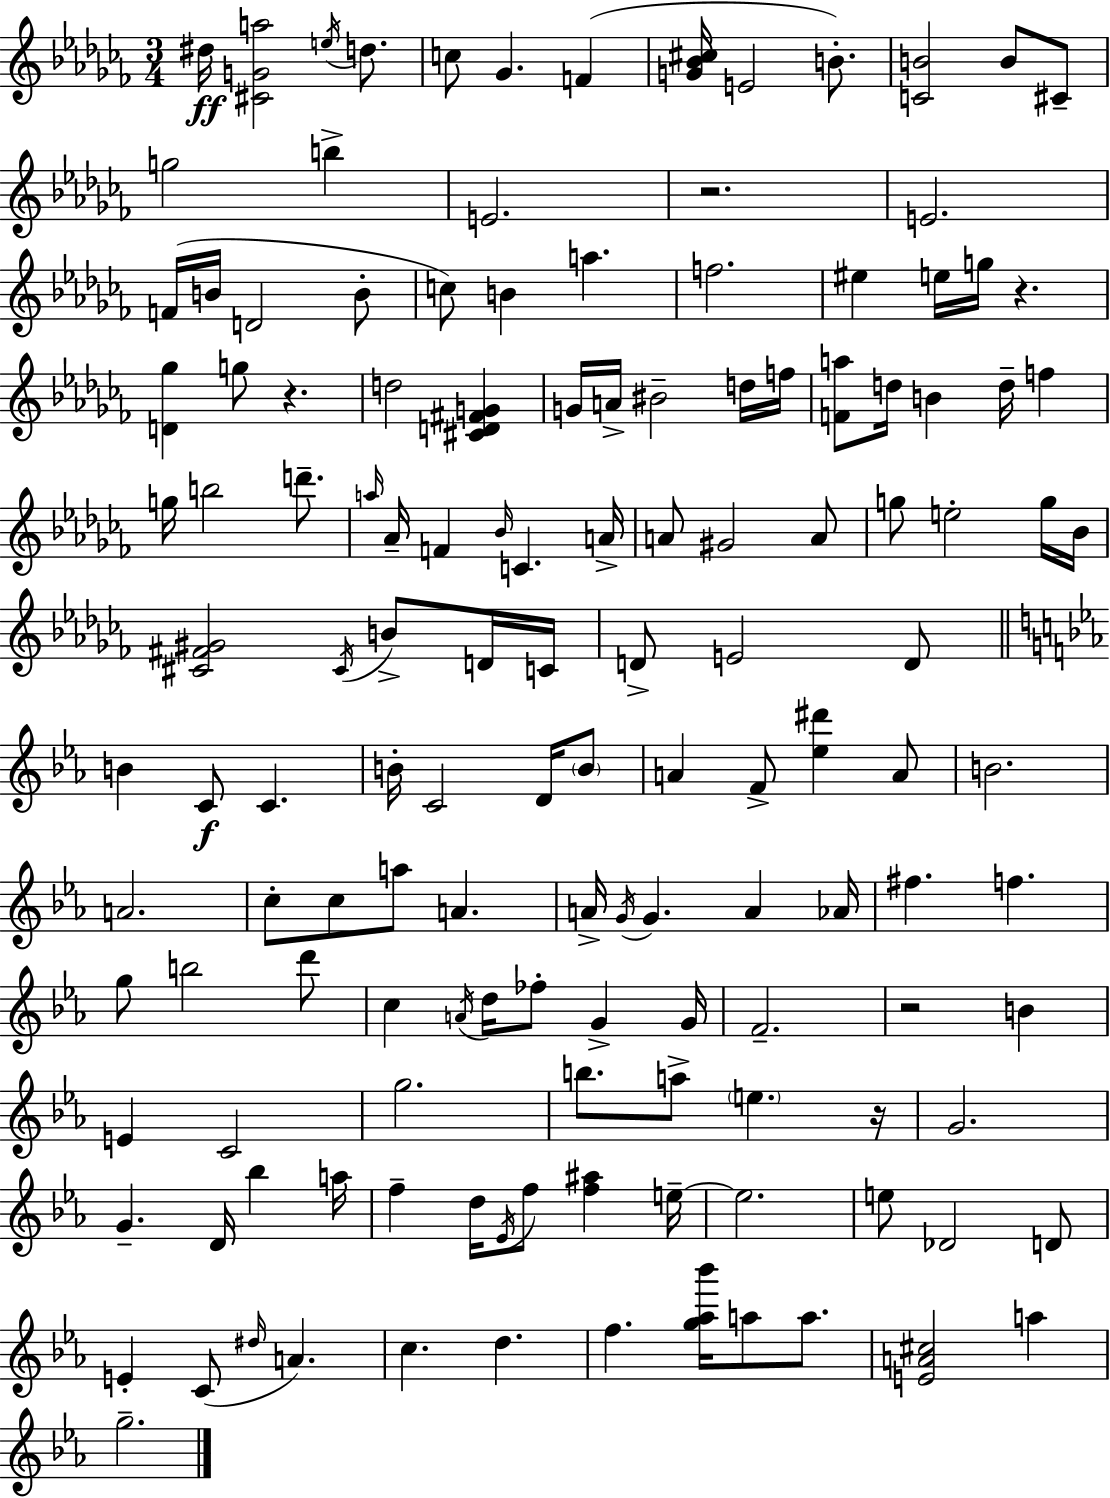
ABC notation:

X:1
T:
M:3/4
L:1/8
K:Abm
!ff!^d/2 [^C=G=a]4 {/=e/2} =d3/2 | =c G3 (=F2 | [=GB^c]/2 =E4 .=B3/2) | [=C=B]4 =B !tenuto!^C |
=g4 !accent!=b2 | =E6 | z6 | =E6 |
(=F/2 =B/2 =D4 .=B | =c) =B2 =a3 | =f6 | ^e2 =e/2 =g/2 z3 |
[=Dg]2 =g z3 | =d4 [^C=D^F=G]2 | =G/2 !accent!=A/2 !tenuto!^B4 =d/2 =f/2 | [=F=a] =d/2 =B2 !tenuto!=d/2 =f2 |
=g/2 =b4 !tenuto!=d'3/2 | {=a/2} !tenuto!_A/2 =F2 {B/2} =C3 !accent!=A/2 | =A ^G4 =A | =g .=e4 =g/2 B/2 |
[^C^F^G]4 {/^C/2} !accent!=B =D/2 =C/2 | !accent!=D =E4 =D ||
K:Eb
=B2 !f!C C3 | .=B/2 C4 D/2 =B | =A2 !accent!F [e^d']2 =A | =B6 |
=A6 | .c c =a =A3 | !accent!=A/2 {/G/2} G3 =A2 _A/2 | ^f3 =f3 |
g =b4 d' | c2 {/=A/2} d/2 ._f !accent!G2 G/2 | !tenuto!F6 | z4 =B2 |
=E2 C4 | g6 | =b3/2 !accent!=a =e3 z/2 | G6 |
!tenuto!G3 D/2 b2 =a/2 | !tenuto!f2 d/2 {/E/2} f [f^a]2 !tenuto!=e/2- | =e6 | =e _D4 =D |
.=E2 (C {^d/2} =A3) | c3 d3 | f3 [gab']/2 =a =a3/2 | [=E=A^c]4 =a2 |
!tenuto!g6 |]